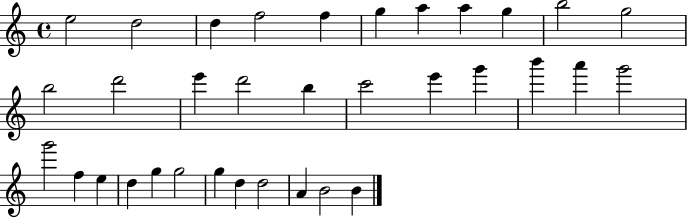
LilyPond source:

{
  \clef treble
  \time 4/4
  \defaultTimeSignature
  \key c \major
  e''2 d''2 | d''4 f''2 f''4 | g''4 a''4 a''4 g''4 | b''2 g''2 | \break b''2 d'''2 | e'''4 d'''2 b''4 | c'''2 e'''4 g'''4 | b'''4 a'''4 g'''2 | \break g'''2 f''4 e''4 | d''4 g''4 g''2 | g''4 d''4 d''2 | a'4 b'2 b'4 | \break \bar "|."
}